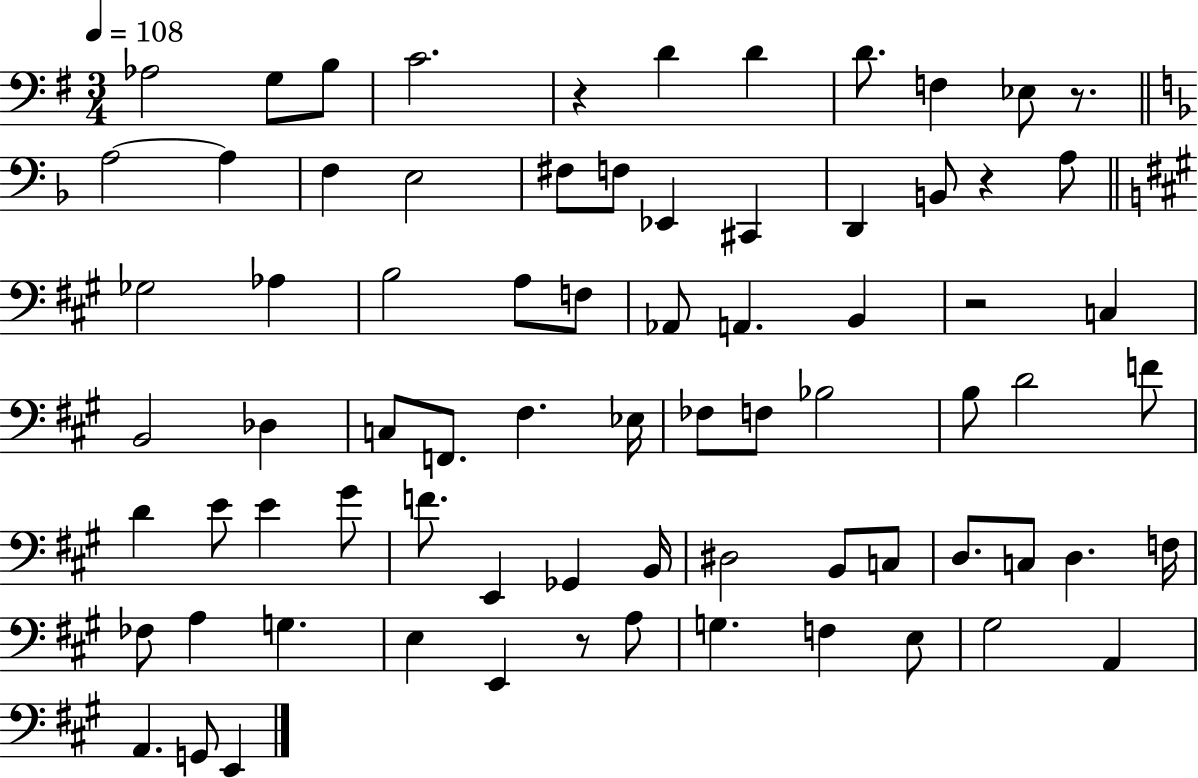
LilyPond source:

{
  \clef bass
  \numericTimeSignature
  \time 3/4
  \key g \major
  \tempo 4 = 108
  aes2 g8 b8 | c'2. | r4 d'4 d'4 | d'8. f4 ees8 r8. | \break \bar "||" \break \key f \major a2~ a4 | f4 e2 | fis8 f8 ees,4 cis,4 | d,4 b,8 r4 a8 | \break \bar "||" \break \key a \major ges2 aes4 | b2 a8 f8 | aes,8 a,4. b,4 | r2 c4 | \break b,2 des4 | c8 f,8. fis4. ees16 | fes8 f8 bes2 | b8 d'2 f'8 | \break d'4 e'8 e'4 gis'8 | f'8. e,4 ges,4 b,16 | dis2 b,8 c8 | d8. c8 d4. f16 | \break fes8 a4 g4. | e4 e,4 r8 a8 | g4. f4 e8 | gis2 a,4 | \break a,4. g,8 e,4 | \bar "|."
}